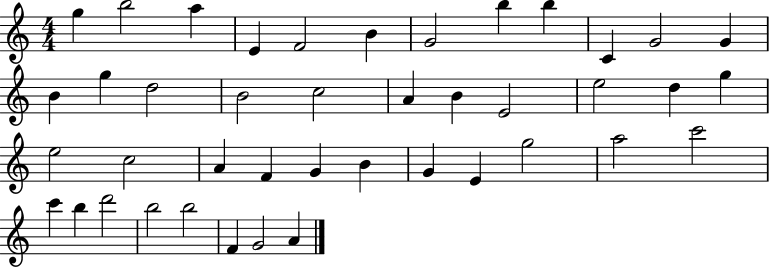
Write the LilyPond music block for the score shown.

{
  \clef treble
  \numericTimeSignature
  \time 4/4
  \key c \major
  g''4 b''2 a''4 | e'4 f'2 b'4 | g'2 b''4 b''4 | c'4 g'2 g'4 | \break b'4 g''4 d''2 | b'2 c''2 | a'4 b'4 e'2 | e''2 d''4 g''4 | \break e''2 c''2 | a'4 f'4 g'4 b'4 | g'4 e'4 g''2 | a''2 c'''2 | \break c'''4 b''4 d'''2 | b''2 b''2 | f'4 g'2 a'4 | \bar "|."
}